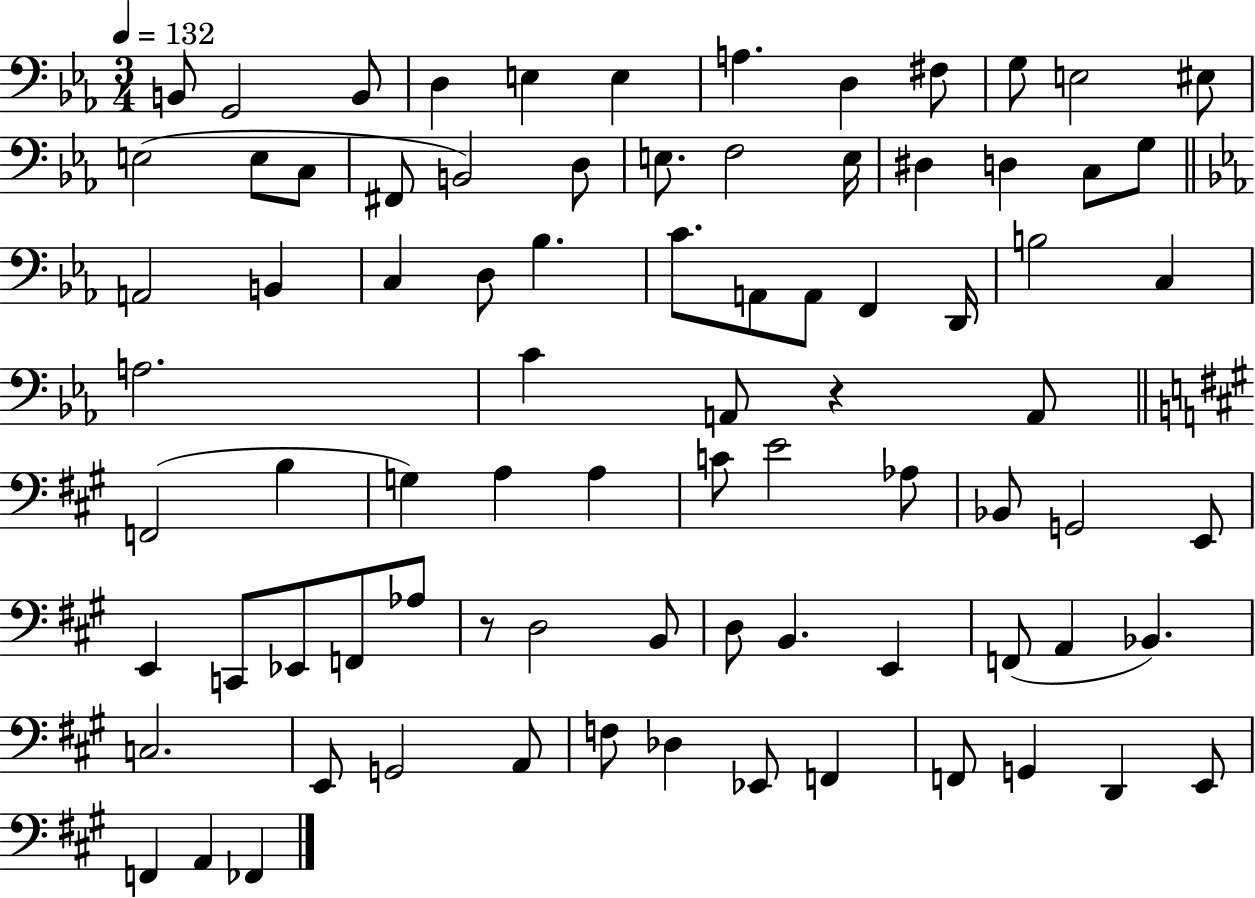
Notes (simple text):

B2/e G2/h B2/e D3/q E3/q E3/q A3/q. D3/q F#3/e G3/e E3/h E#3/e E3/h E3/e C3/e F#2/e B2/h D3/e E3/e. F3/h E3/s D#3/q D3/q C3/e G3/e A2/h B2/q C3/q D3/e Bb3/q. C4/e. A2/e A2/e F2/q D2/s B3/h C3/q A3/h. C4/q A2/e R/q A2/e F2/h B3/q G3/q A3/q A3/q C4/e E4/h Ab3/e Bb2/e G2/h E2/e E2/q C2/e Eb2/e F2/e Ab3/e R/e D3/h B2/e D3/e B2/q. E2/q F2/e A2/q Bb2/q. C3/h. E2/e G2/h A2/e F3/e Db3/q Eb2/e F2/q F2/e G2/q D2/q E2/e F2/q A2/q Fb2/q